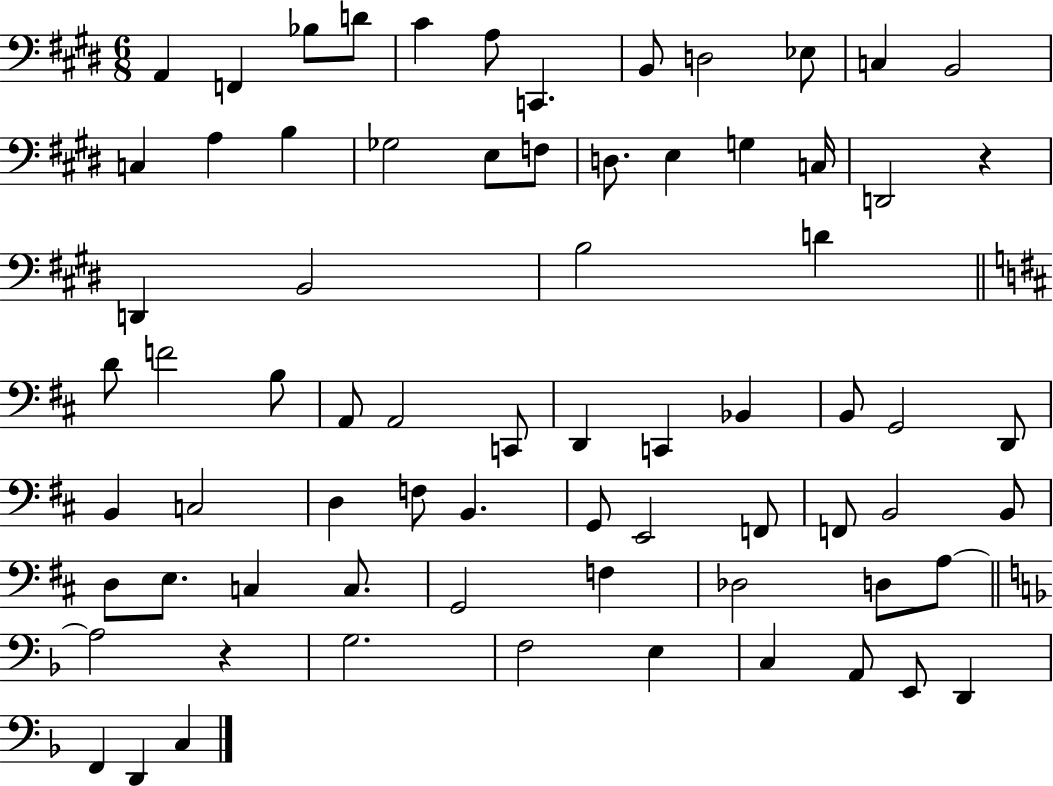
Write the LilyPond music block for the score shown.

{
  \clef bass
  \numericTimeSignature
  \time 6/8
  \key e \major
  a,4 f,4 bes8 d'8 | cis'4 a8 c,4. | b,8 d2 ees8 | c4 b,2 | \break c4 a4 b4 | ges2 e8 f8 | d8. e4 g4 c16 | d,2 r4 | \break d,4 b,2 | b2 d'4 | \bar "||" \break \key b \minor d'8 f'2 b8 | a,8 a,2 c,8 | d,4 c,4 bes,4 | b,8 g,2 d,8 | \break b,4 c2 | d4 f8 b,4. | g,8 e,2 f,8 | f,8 b,2 b,8 | \break d8 e8. c4 c8. | g,2 f4 | des2 d8 a8~ | \bar "||" \break \key f \major a2 r4 | g2. | f2 e4 | c4 a,8 e,8 d,4 | \break f,4 d,4 c4 | \bar "|."
}